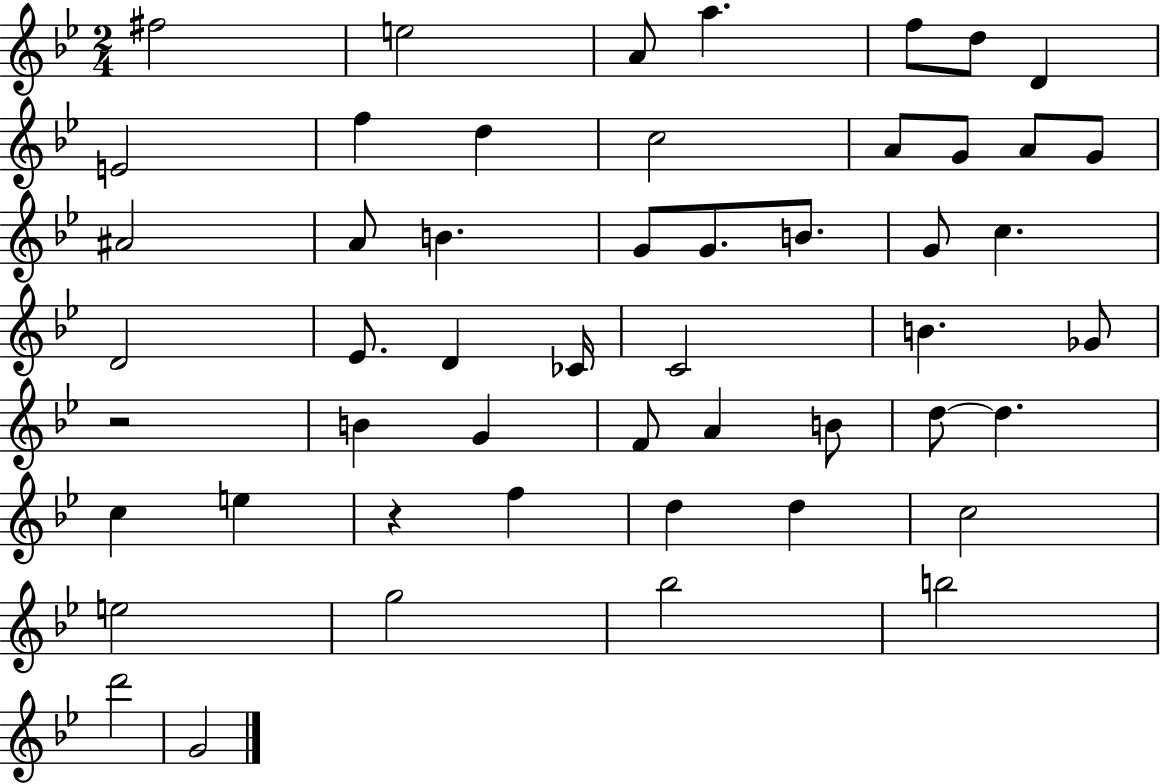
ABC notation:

X:1
T:
M:2/4
L:1/8
K:Bb
^f4 | =e4 | A a3 | f d D2 |
=E4 | f2 d2 | c4 | A G A G |
^A4 | A =B3 | G G3/2 =B3/2 | G c3 |
D4 | E3/2 D2 _C/2 | C4 | =B3 _G |
z4 | =B2 G2 | F A2 =B | d- d3 |
c2 =e2 | z2 f2 | d2 d2 | c4 |
=e4 | g4 | b4 | =b4 |
d'4 | G4 |]